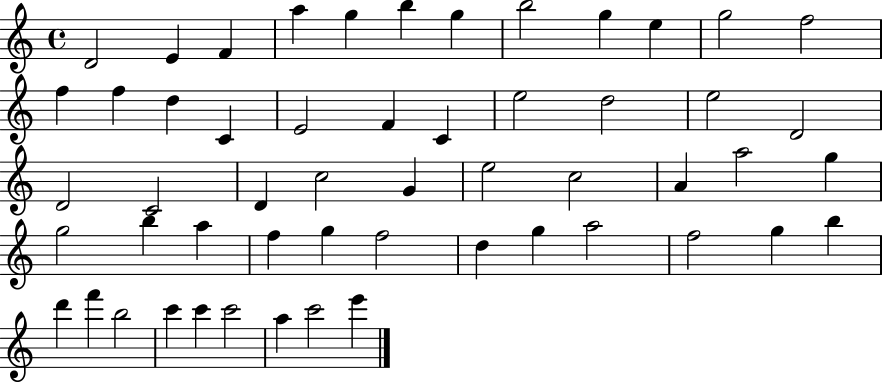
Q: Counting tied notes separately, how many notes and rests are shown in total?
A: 54